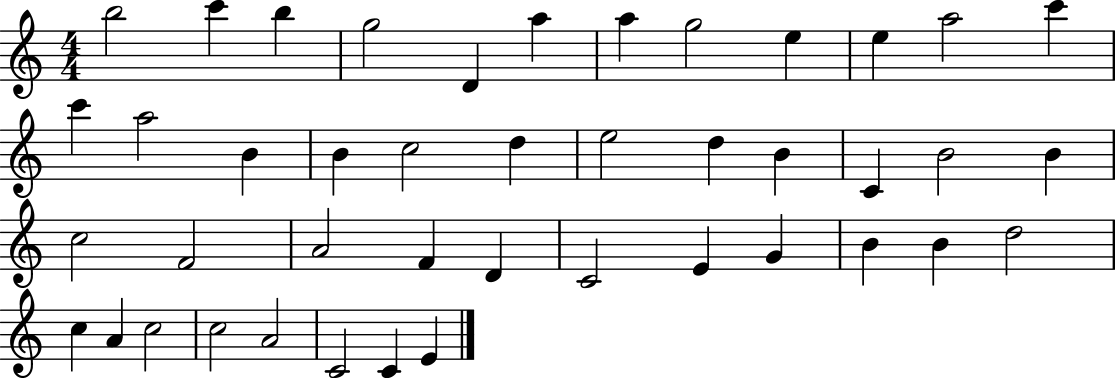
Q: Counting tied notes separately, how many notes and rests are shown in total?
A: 43